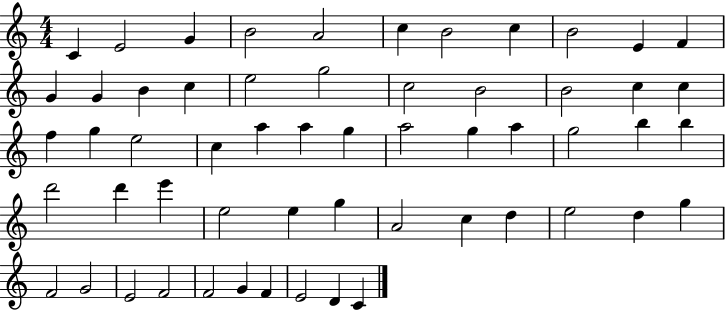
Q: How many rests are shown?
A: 0